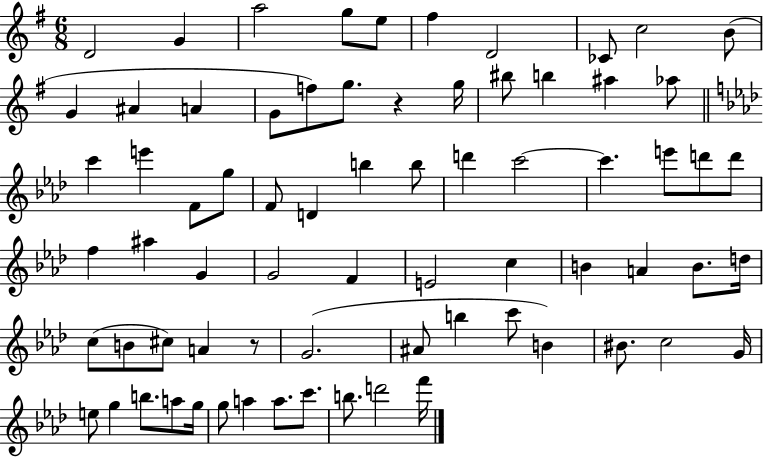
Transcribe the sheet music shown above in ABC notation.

X:1
T:
M:6/8
L:1/8
K:G
D4 G2 | a4 g e | f2 D4 | _C =c4 (B |
G2 ^A2 =A2 | G =f) g3/2 z2 g/2 | ^b =b2 ^a2 _a ||
K:Fm
c'2 =e'2 F g | F =D2 =b2 =b | =d'2 c'4- | c'3 =e' =d' =d' |
f2 ^a2 G2 | G4 F2 | =E4 c2 | =B2 =A2 =B3/2 =d/2 |
(c =B ^c) =A2 z | (G6 | ^A =b2 c' =B2) | ^B3/2 c4 G/2 |
=e g2 =b3/2 =a g/2 | g =a2 =a3/2 c'3/2 | =b3/2 =d'4 f'/2 |]